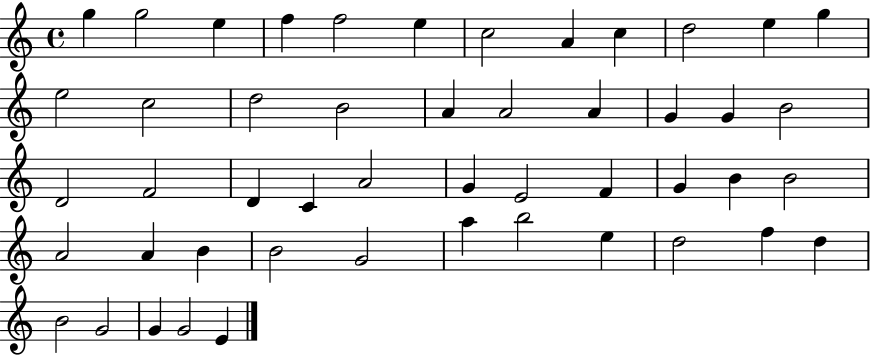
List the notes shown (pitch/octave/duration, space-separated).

G5/q G5/h E5/q F5/q F5/h E5/q C5/h A4/q C5/q D5/h E5/q G5/q E5/h C5/h D5/h B4/h A4/q A4/h A4/q G4/q G4/q B4/h D4/h F4/h D4/q C4/q A4/h G4/q E4/h F4/q G4/q B4/q B4/h A4/h A4/q B4/q B4/h G4/h A5/q B5/h E5/q D5/h F5/q D5/q B4/h G4/h G4/q G4/h E4/q